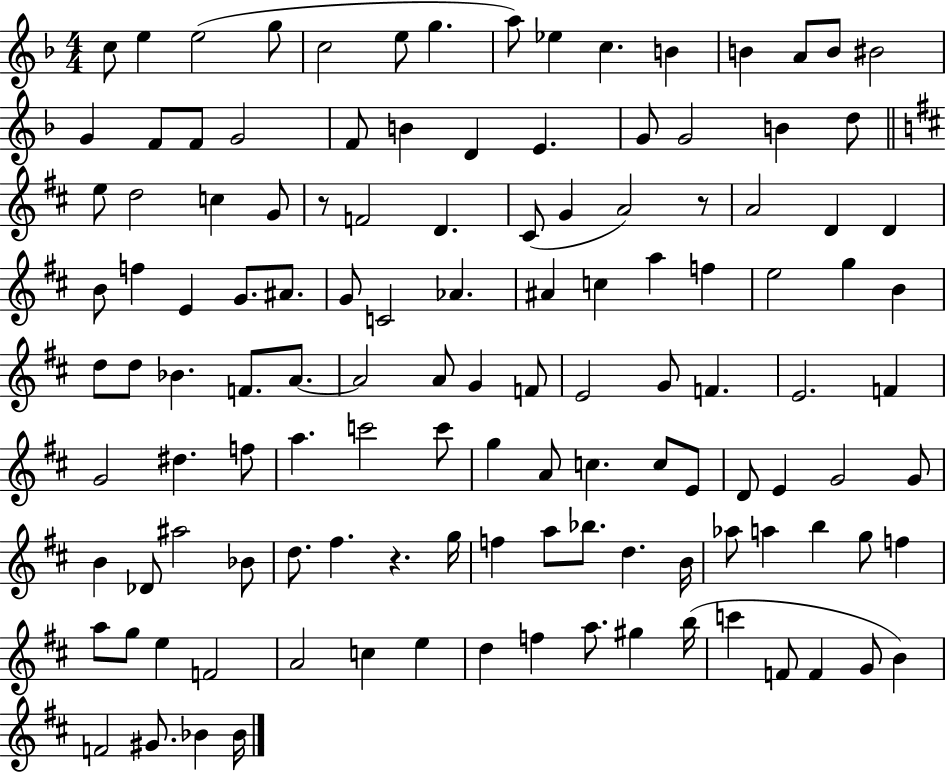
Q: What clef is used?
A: treble